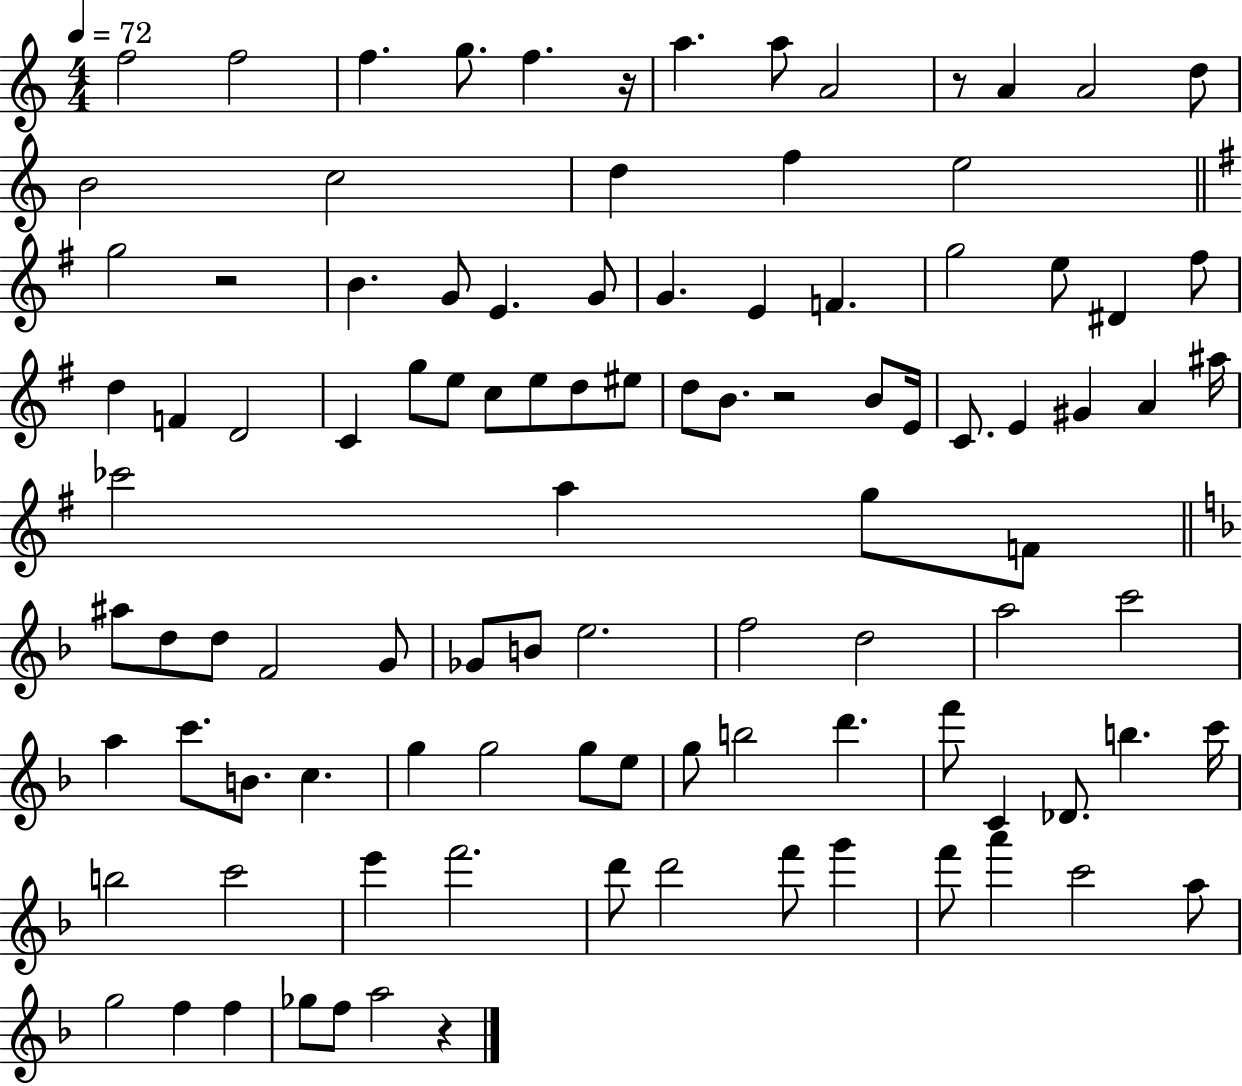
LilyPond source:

{
  \clef treble
  \numericTimeSignature
  \time 4/4
  \key c \major
  \tempo 4 = 72
  f''2 f''2 | f''4. g''8. f''4. r16 | a''4. a''8 a'2 | r8 a'4 a'2 d''8 | \break b'2 c''2 | d''4 f''4 e''2 | \bar "||" \break \key g \major g''2 r2 | b'4. g'8 e'4. g'8 | g'4. e'4 f'4. | g''2 e''8 dis'4 fis''8 | \break d''4 f'4 d'2 | c'4 g''8 e''8 c''8 e''8 d''8 eis''8 | d''8 b'8. r2 b'8 e'16 | c'8. e'4 gis'4 a'4 ais''16 | \break ces'''2 a''4 g''8 f'8 | \bar "||" \break \key f \major ais''8 d''8 d''8 f'2 g'8 | ges'8 b'8 e''2. | f''2 d''2 | a''2 c'''2 | \break a''4 c'''8. b'8. c''4. | g''4 g''2 g''8 e''8 | g''8 b''2 d'''4. | f'''8 c'4 des'8. b''4. c'''16 | \break b''2 c'''2 | e'''4 f'''2. | d'''8 d'''2 f'''8 g'''4 | f'''8 a'''4 c'''2 a''8 | \break g''2 f''4 f''4 | ges''8 f''8 a''2 r4 | \bar "|."
}